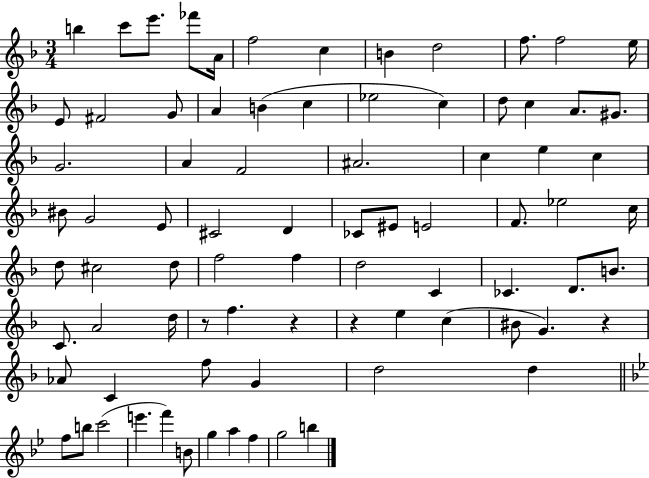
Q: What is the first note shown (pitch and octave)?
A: B5